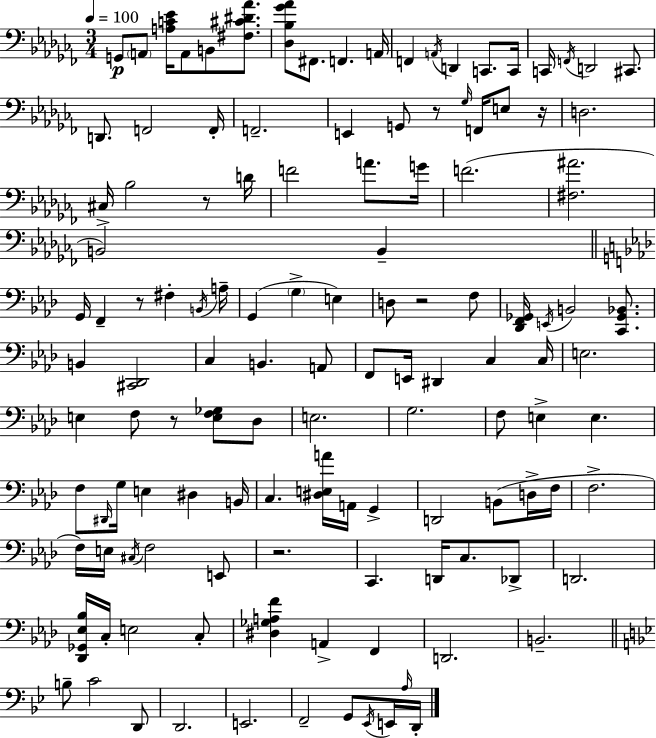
{
  \clef bass
  \numericTimeSignature
  \time 3/4
  \key aes \minor
  \tempo 4 = 100
  g,8\p \parenthesize a,8 <a c' ees'>16 a,8 b,8 <fis cis' dis' aes'>8. | <des bes ges' aes'>8 fis,8. f,4. a,16 | f,4 \acciaccatura { a,16 } d,4 c,8. c,16 | c,16 \acciaccatura { f,16 } d,2 cis,8. | \break d,8. f,2 f,16-. | f,2.-- | e,4 g,8 r8 \grace { ges16 } f,16 e8 r16 | d2. | \break cis16-> bes2 r8 d'16 | f'2 a'8. g'16 | f'2.( | <fis ais'>2. | \break b,2) b,4-- | \bar "||" \break \key f \minor g,16 f,4-- r8 fis4-. \acciaccatura { b,16 } a16-- | g,4( \parenthesize g4-> e4) | d8 r2 f8 | <des, f, ges,>16 \acciaccatura { e,16 } b,2 <c, ges, bes,>8. | \break b,4 <cis, des,>2 | c4 b,4. a,8 | f,8 e,16 dis,4 c4 c16 | e2. | \break e4 f8 r8 <e f ges>8 des8 | e2. | g2. | f8 e4-> e4. | \break f8 \grace { dis,16 } g16 e4 dis4 b,16 | c4. <dis e a'>16 a,16 g,4-> | d,2 b,8( d16-> f16 | f2.-> | \break f16) e16 \acciaccatura { cis16 } f2 e,8 | r2. | c,4. d,16 c8. des,8-> | d,2. | \break <des, ges, ees bes>16 c16-. e2 c8-. | <dis ges a f'>4 a,4-> f,4 | d,2. | b,2.-- | \break \bar "||" \break \key g \minor b8-- c'2 d,8 | d,2. | e,2. | f,2-- g,8 \acciaccatura { ees,16 } e,16 \grace { a16 } d,16-. | \break \bar "|."
}